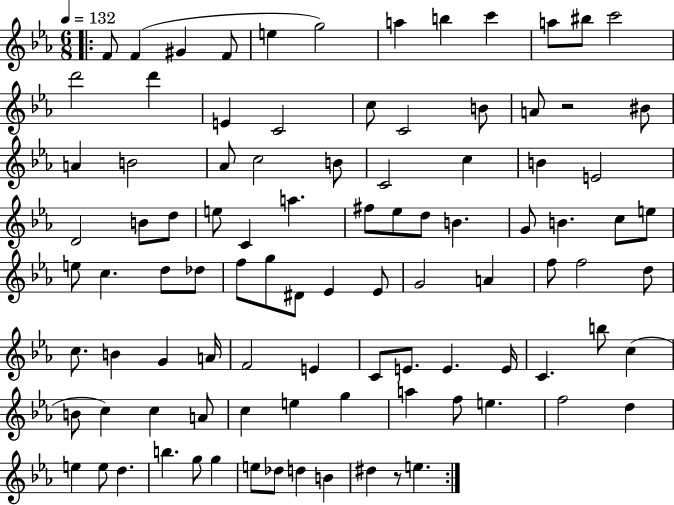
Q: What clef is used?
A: treble